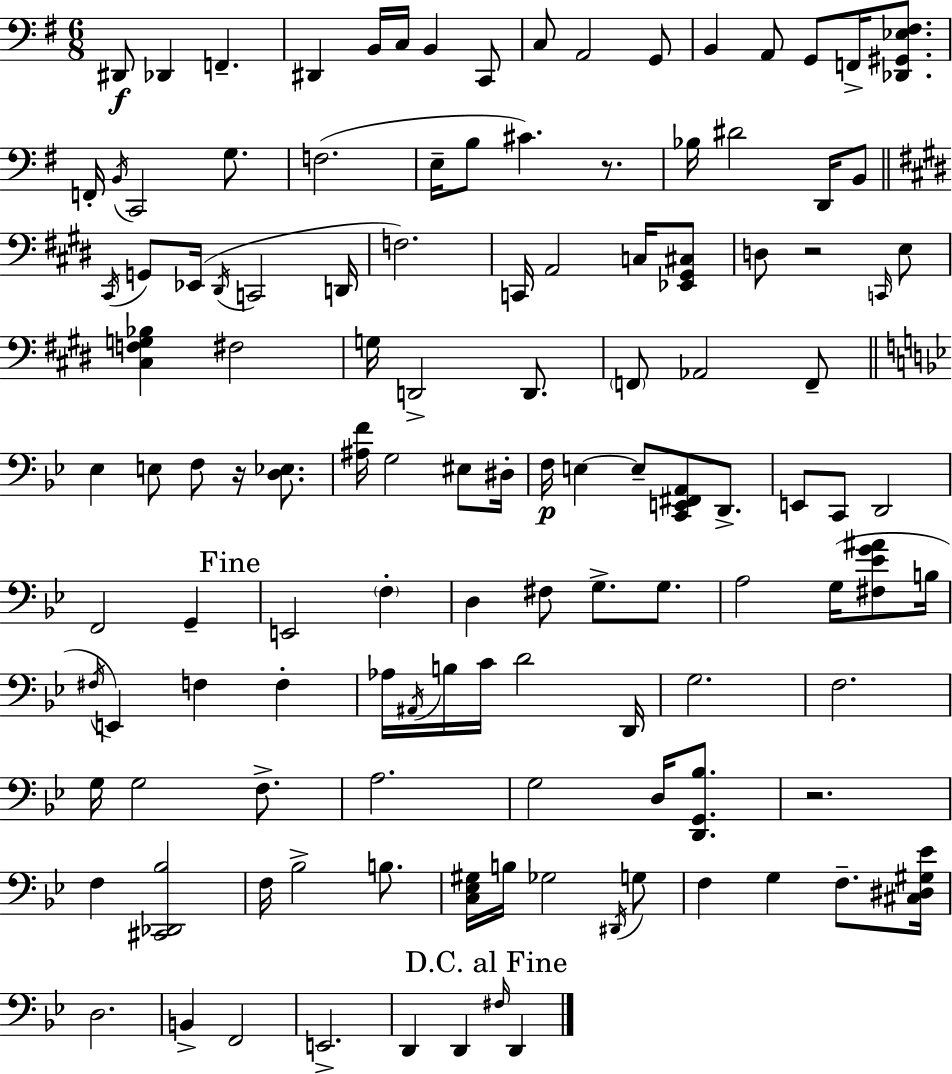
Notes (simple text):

D#2/e Db2/q F2/q. D#2/q B2/s C3/s B2/q C2/e C3/e A2/h G2/e B2/q A2/e G2/e F2/s [Db2,G#2,Eb3,F#3]/e. F2/s {B2/s} C2/h G3/e. F3/h. E3/s B3/e C#4/q. R/e. Bb3/s D#4/h D2/s B2/e {C#2/s} G2/e Eb2/s {D#2/s} C2/h D2/s F3/h. C2/s A2/h C3/s [Eb2,G#2,C#3]/e D3/e R/h {C2/s} E3/e [C#3,F3,G3,Bb3]/q F#3/h G3/s D2/h D2/e. F2/e Ab2/h F2/e Eb3/q E3/e F3/e R/s [D3,Eb3]/e. [A#3,F4]/s G3/h E#3/e D#3/s F3/s E3/q E3/e [C2,E2,F#2,A2]/e D2/e. E2/e C2/e D2/h F2/h G2/q E2/h F3/q D3/q F#3/e G3/e. G3/e. A3/h G3/s [F#3,Eb4,G4,A#4]/e B3/s {F#3/s} E2/q F3/q F3/q Ab3/s {A#2/s} B3/s C4/s D4/h D2/s G3/h. F3/h. G3/s G3/h F3/e. A3/h. G3/h D3/s [D2,G2,Bb3]/e. R/h. F3/q [C#2,Db2,Bb3]/h F3/s Bb3/h B3/e. [C3,Eb3,G#3]/s B3/s Gb3/h {D#2/s} G3/e F3/q G3/q F3/e. [C#3,D#3,G#3,Eb4]/s D3/h. B2/q F2/h E2/h. D2/q D2/q {F#3/s} D2/q